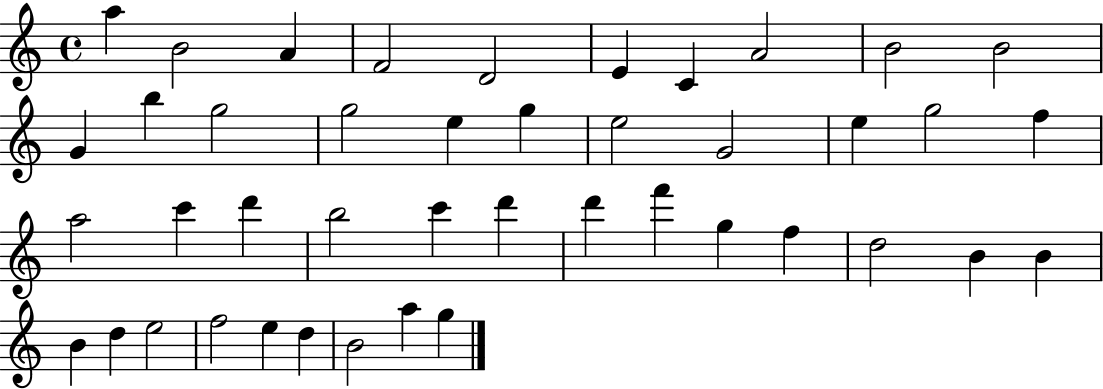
A5/q B4/h A4/q F4/h D4/h E4/q C4/q A4/h B4/h B4/h G4/q B5/q G5/h G5/h E5/q G5/q E5/h G4/h E5/q G5/h F5/q A5/h C6/q D6/q B5/h C6/q D6/q D6/q F6/q G5/q F5/q D5/h B4/q B4/q B4/q D5/q E5/h F5/h E5/q D5/q B4/h A5/q G5/q